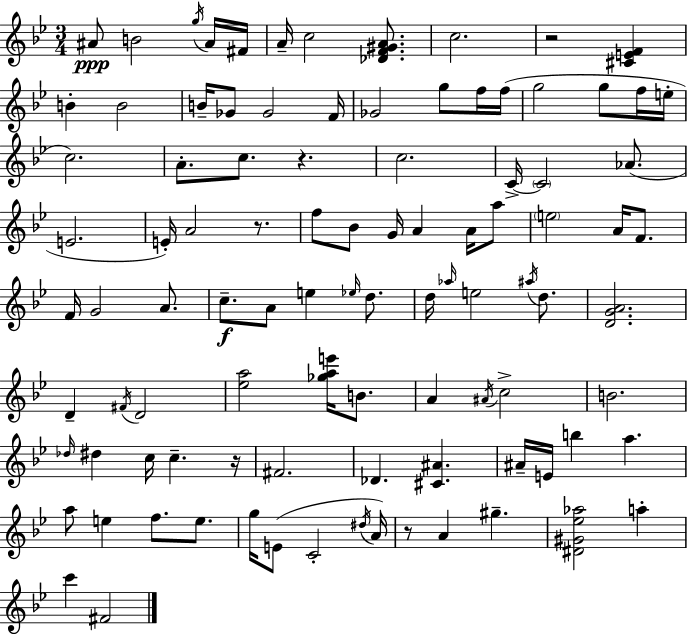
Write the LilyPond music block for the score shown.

{
  \clef treble
  \numericTimeSignature
  \time 3/4
  \key bes \major
  ais'8\ppp b'2 \acciaccatura { g''16 } ais'16 fis'16 | a'16-- c''2 <des' f' gis' a'>8. | c''2. | r2 <cis' e' f'>4 | \break b'4-. b'2 | b'16-- ges'8 ges'2 f'16 | ges'2 g''8 f''16 f''16( | g''2 g''8 f''16 e''16-. | \break c''2.) | a'8.-. c''8. r4. | c''2. | c'16->~ \parenthesize c'2 aes'8.( | \break e'2. | e'16-.) a'2 r8. | f''8 bes'8 g'16 a'4 a'16 a''8 | \parenthesize e''2 a'16 f'8. | \break f'16 g'2 a'8. | c''8.--\f a'8 e''4 \grace { ees''16 } d''8. | d''16 \grace { aes''16 } e''2 \acciaccatura { ais''16 } d''8. | <d' g' a'>2. | \break d'4-- \acciaccatura { fis'16 } d'2 | <ees'' a''>2 <ges'' a'' e'''>16 b'8. | a'4 \acciaccatura { ais'16 } c''2-> | b'2. | \break \grace { des''16 } dis''4 c''16 c''4.-- r16 | fis'2. | des'4. <cis' ais'>4. | ais'16-- e'16 b''4 a''4. | \break a''8 e''4 f''8. e''8. | g''16 e'8( c'2-. \acciaccatura { dis''16 }) a'16 | r8 a'4 gis''4.-- | <dis' gis' ees'' aes''>2 a''4-. | \break c'''4 fis'2 | \bar "|."
}